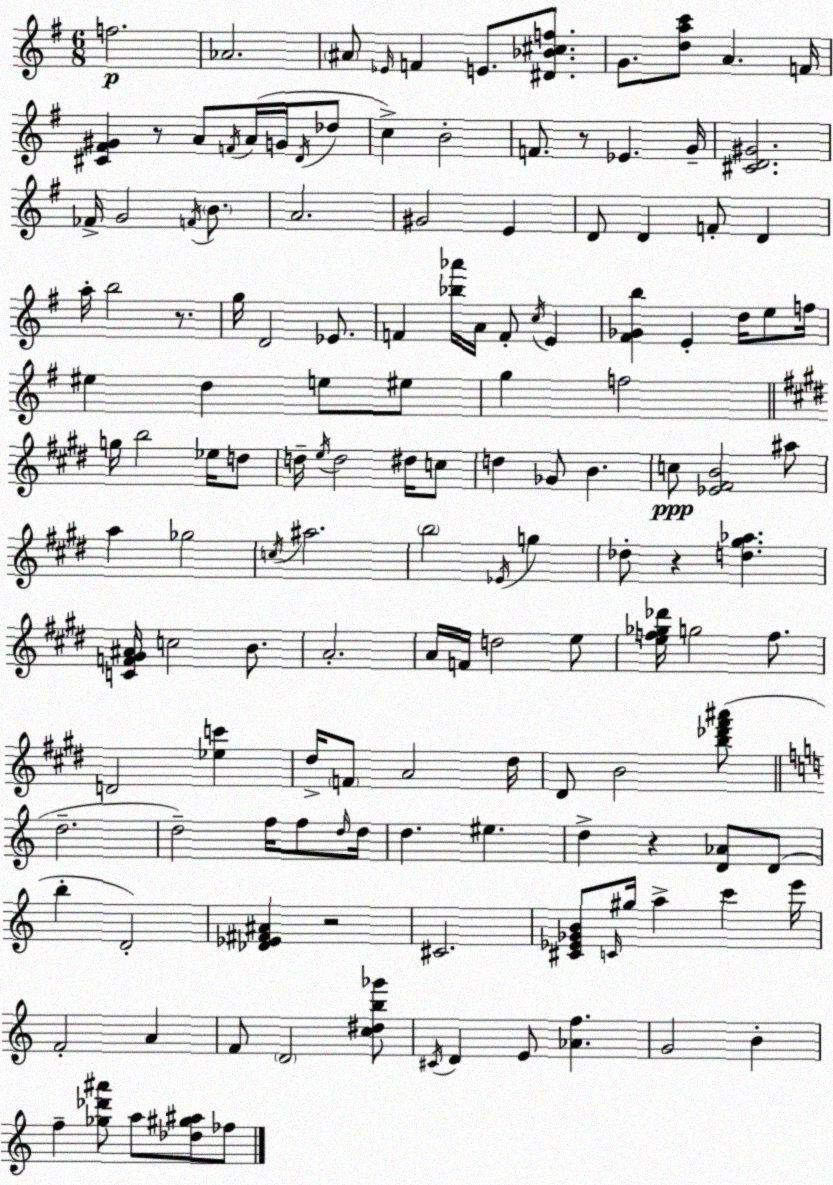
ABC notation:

X:1
T:
M:6/8
L:1/8
K:G
!p!=f6 | _A6 | ^A {_E/2} =F2 =E3/2 [^D_B^c=f]3/2 | G3/2 [dac'] A3 =F/2 |
[^CF^G]2 z A {/=F/2} (A/2 =G/2 {/D/2} _d | !accent!c2) .B4 | =F3/2 z _E3 !tenuto!G/2 | [^CD^G]6 |
!accent!_F/2 G4 {/=F/2} B3/2 | A6 | ^G4 E2 | D D2 .=F D2 |
.a/2 b4 z3/2 | g/2 D4 _E3/2 | =F2 [_b_a']/2 =A/2 .=F {/c/2} E2 | [F_Gb]2 .E2 d/2 e =f/2 |
^e2 d2 =e ^e | g2 =f4 ||
K:E
=g/2 b4 _e/2 =d | !tenuto!=d/2 {/e/2} =d4 ^d/2 =c | =d2 _G B3 | !ppp!=c [_EFB]4 ^a |
a2 _g4 | {/=c/2} ^a6 | b4 {/_E/2} =g2 | ._d z2 [=dg_a]3 |
[=C=FG^A]/2 =c4 B3/2 | .A6 | A/2 =F/2 =d4 e | [e=f_g_d']/2 =g4 =f3/2 |
=D4 [_e=c']2 | !accent!d/2 =F A4 d/2 | D B4 ([b_d'f'^a'] ||
K:C
!tenuto!d6 | !tenuto!d4) f/2 f {d/2} d/2 | d3 ^e3 | !accent!d2 z2 [D_A] (D |
.b2 .D4) | [_D_E^F^A]2 z4 | ^C6 | [^C_E_GB] {=C/2} ^g/2 !accent!a2 =c'2 =e'/2 |
.F4 A2 | F D4 [c^db_g'] | {/^C/2} D2 E [_Af]3 | G4 .B2 |
!tenuto!f2 [_g_d'^a'] =a [_d^g^a] _f |]